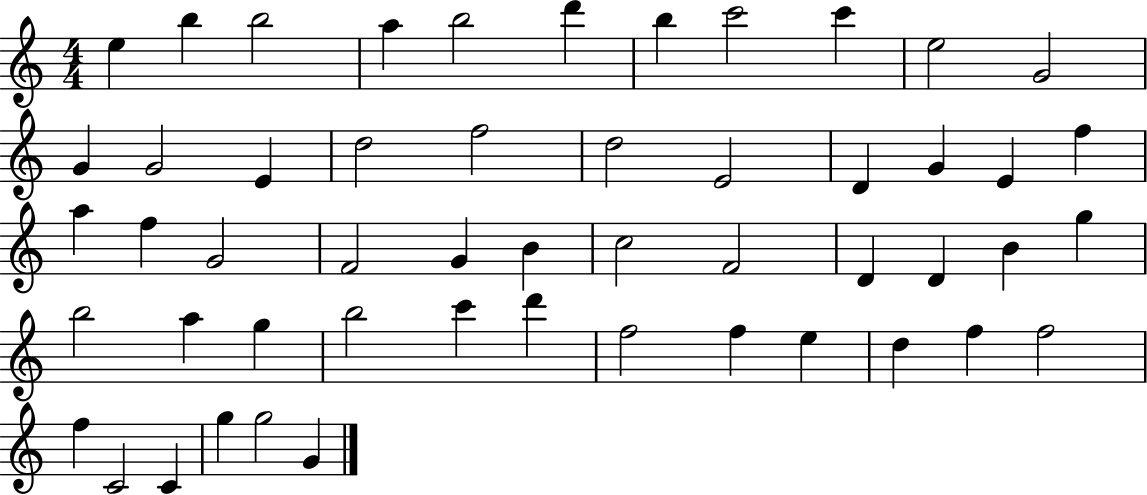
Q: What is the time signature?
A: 4/4